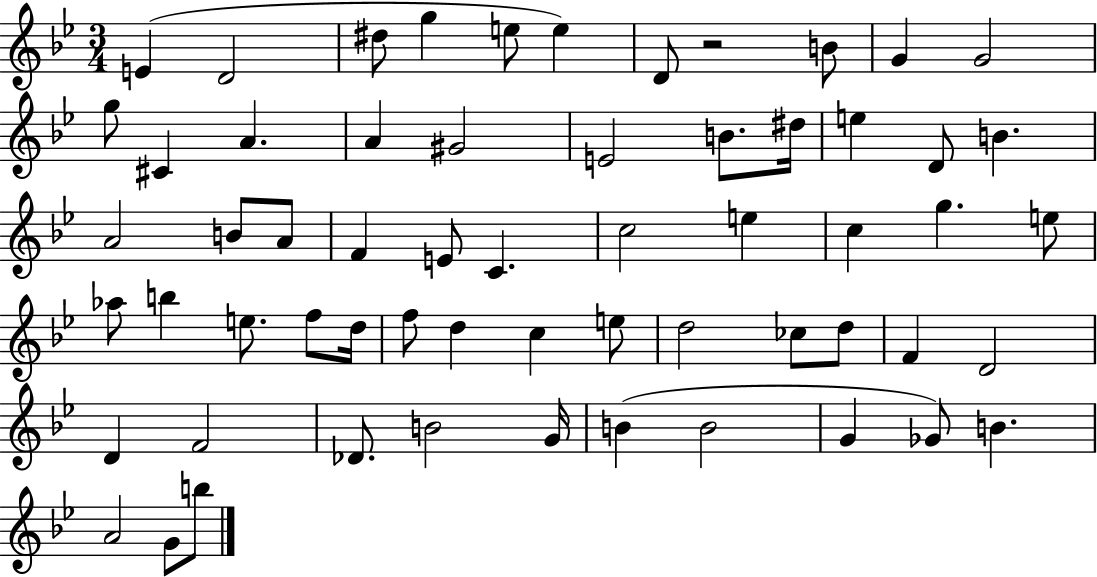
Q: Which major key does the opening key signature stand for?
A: Bb major